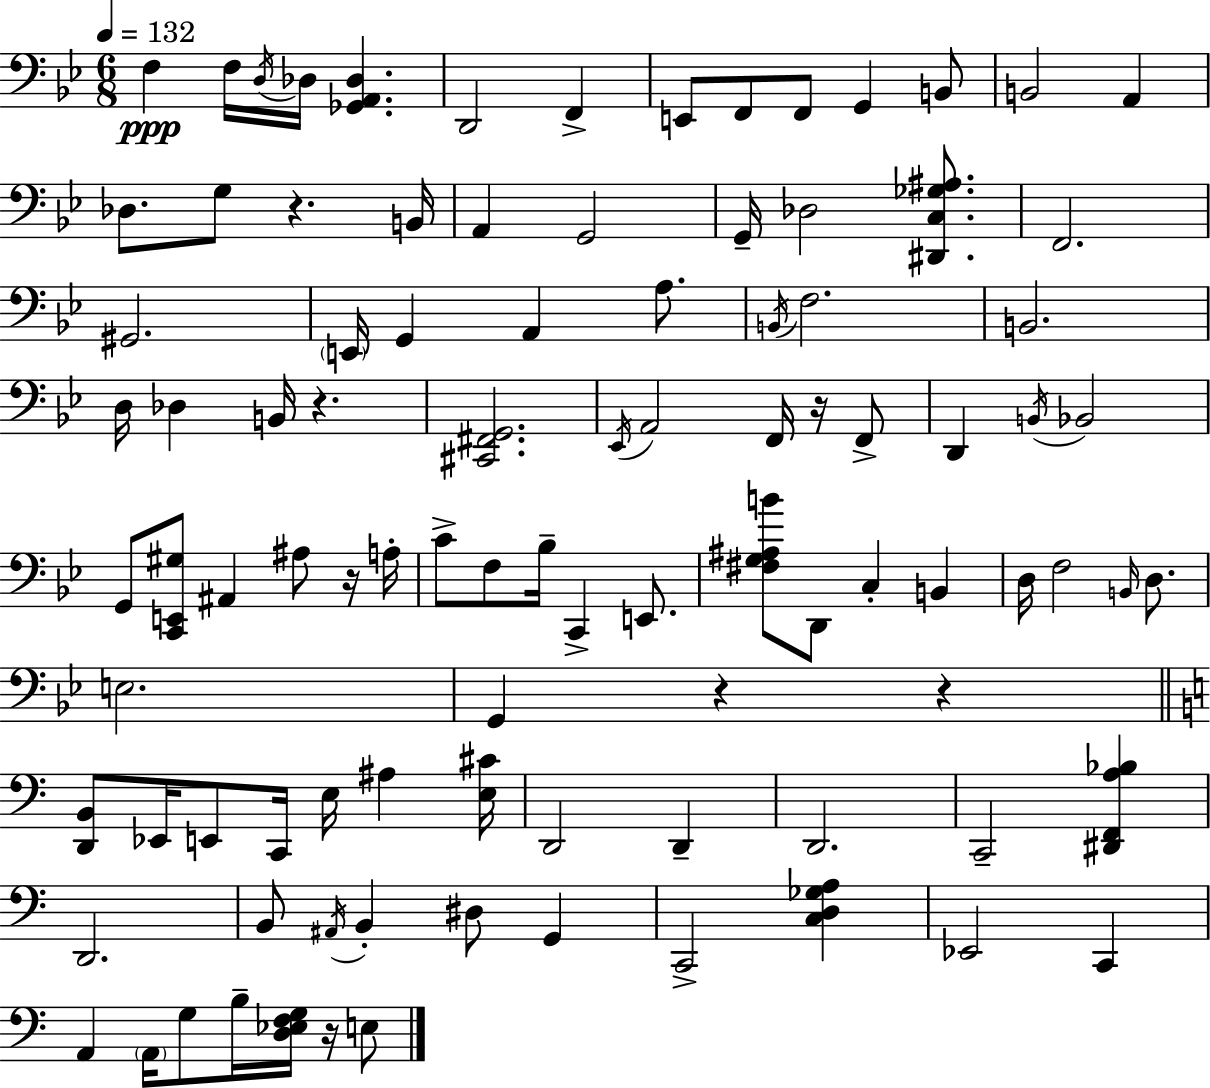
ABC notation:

X:1
T:
M:6/8
L:1/8
Q:1/4=132
K:Gm clef=bass
!ppp!F,2 F,/2 {/D,/2} _D,/2 [_G,,A,,_D,]3 | D,,4 !accent!F,,2 | =E,, F,, F,, G,,2 =B,, | =B,,4 A,,2 |
_D,3/2 G, z3 =B,,/2 | A,,2 G,,4 | !tenuto!G,,/2 _D,4 [^D,,C,_G,^A,]3/2 | F,,6 |
^G,,6 | =E,,/2 G,,2 A,,2 A,3/2 | {/=B,,/2} F,6 | =B,,6 |
D,/2 _D,2 =B,,/2 z3 | [^C,,^F,,G,,]6 | {/E,,/2} A,,4 F,,/2 z/2 !accent!F,, | D,,2 {/=B,,/2} _B,,4 |
G,, [C,,=E,,^G,] ^A,,2 ^A, z/2 .=A,/2 | !accent!C F, !tenuto!B,/2 !accent!C,,2 =E,,3/2 | [^F,G,^A,=B] D,, .C,2 =B,,2 | D,/2 F,4 {=B,,/2} D,3/2 |
=E,6 | G,,2 z2 z2 ||
K:C clef=bass
[D,,B,,] _E,,/2 =E,, C,,/2 =E,/2 ^A,2 [=E,^C]/2 | D,,4 !tenuto!D,,2 | D,,6 | !tenuto!C,,4 [^D,,F,,A,_B,]2 |
D,,6 | B,, {/^A,,/2} .B,,2 ^D, G,,2 | !accent!C,,4 [C,D,_G,A,]2 | _E,,4 C,,2 |
A,,2 A,,/2 G, !tenuto!B,/2 [D,_E,F,G,]/2 z/2 =E, |]